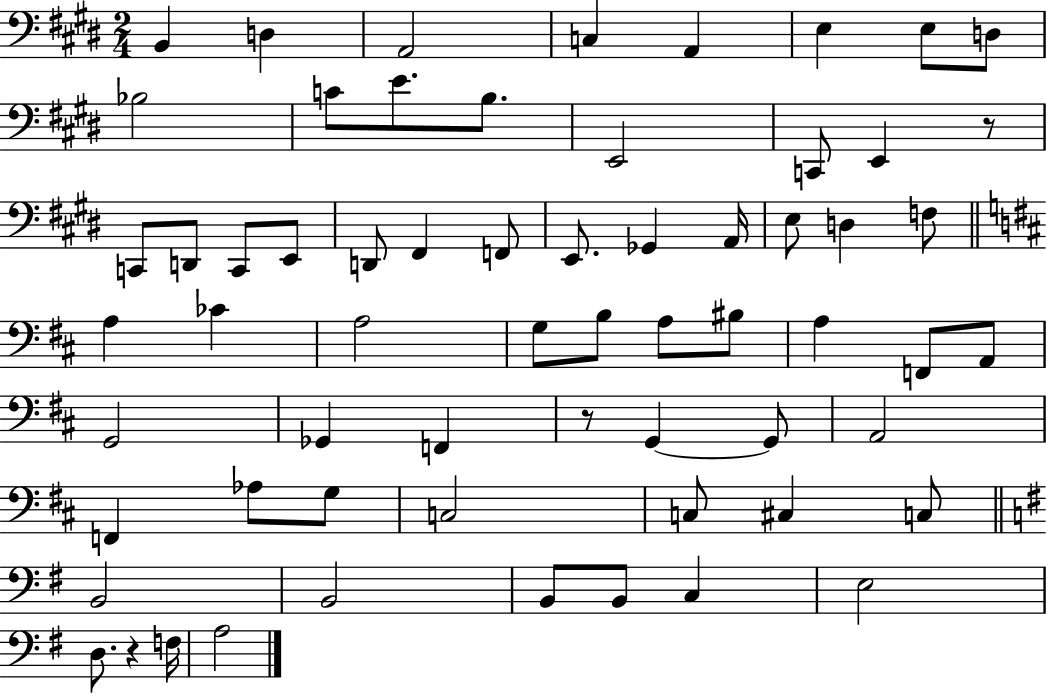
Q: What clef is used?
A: bass